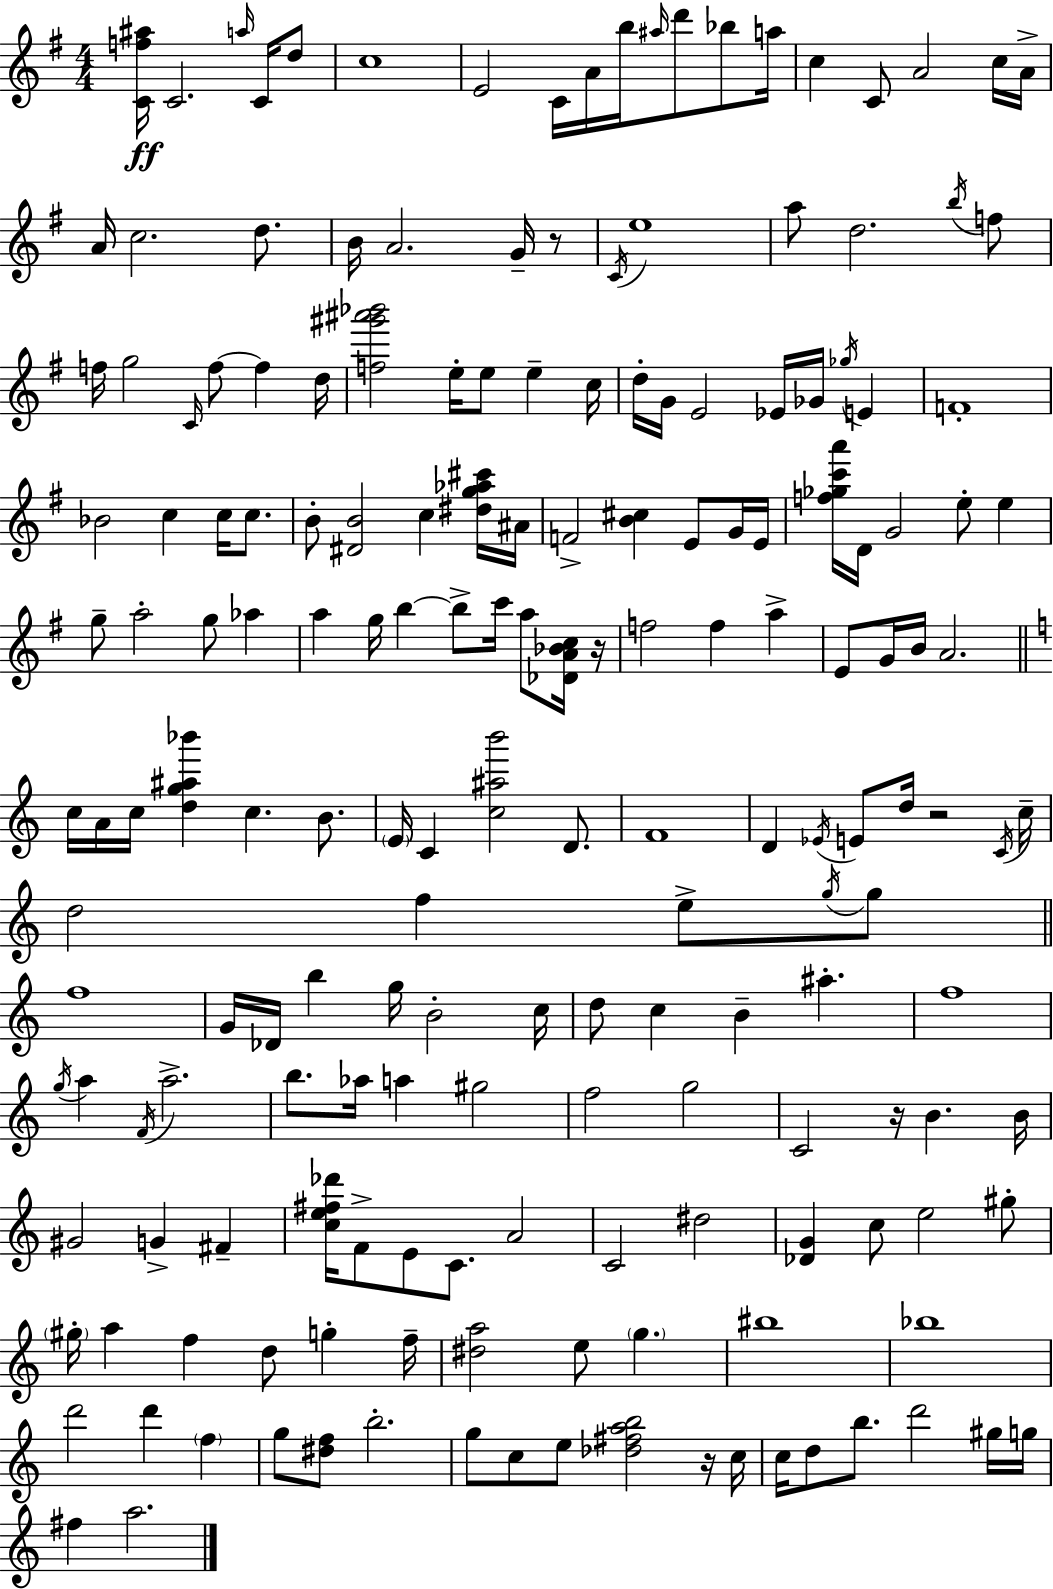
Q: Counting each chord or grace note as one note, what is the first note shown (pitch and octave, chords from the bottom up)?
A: [C4,F5,A#5]